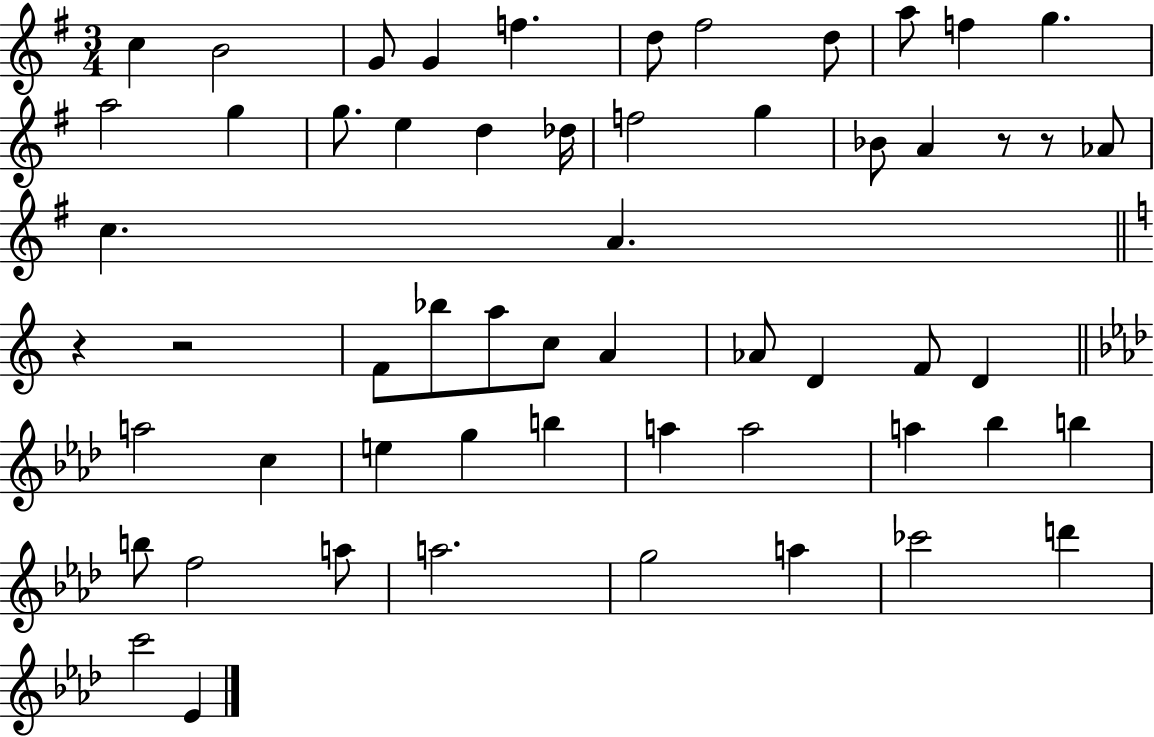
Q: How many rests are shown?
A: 4